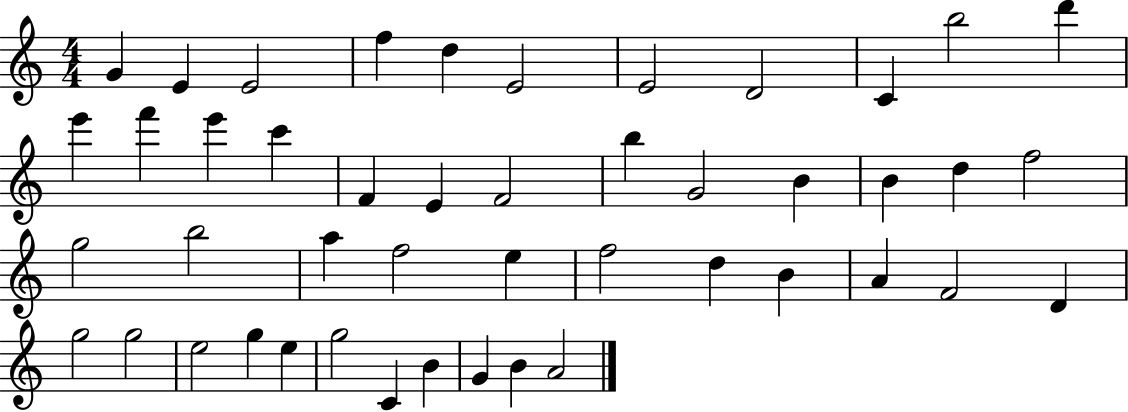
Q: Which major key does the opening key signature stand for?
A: C major